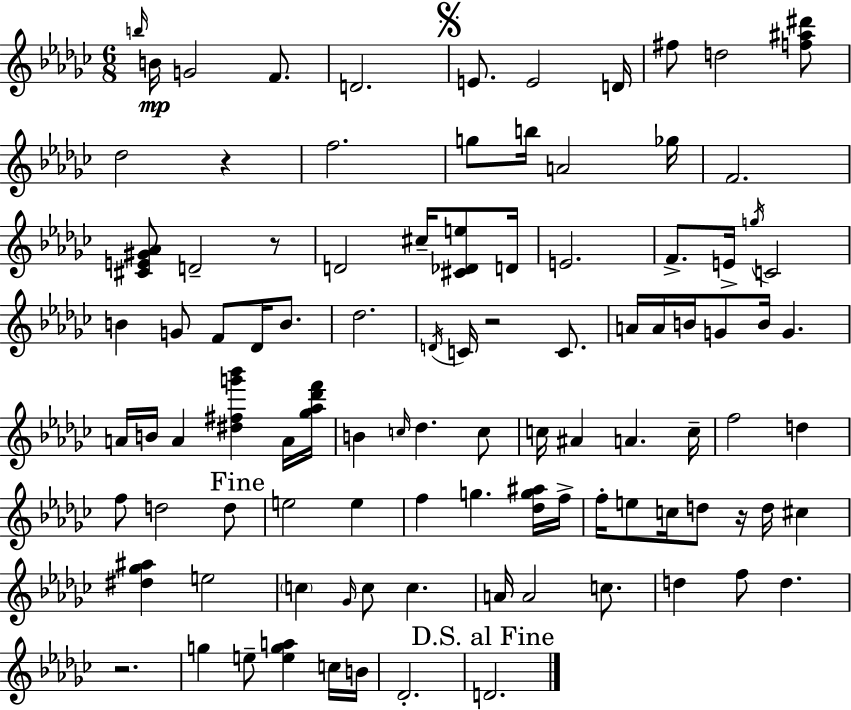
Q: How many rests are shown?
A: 5